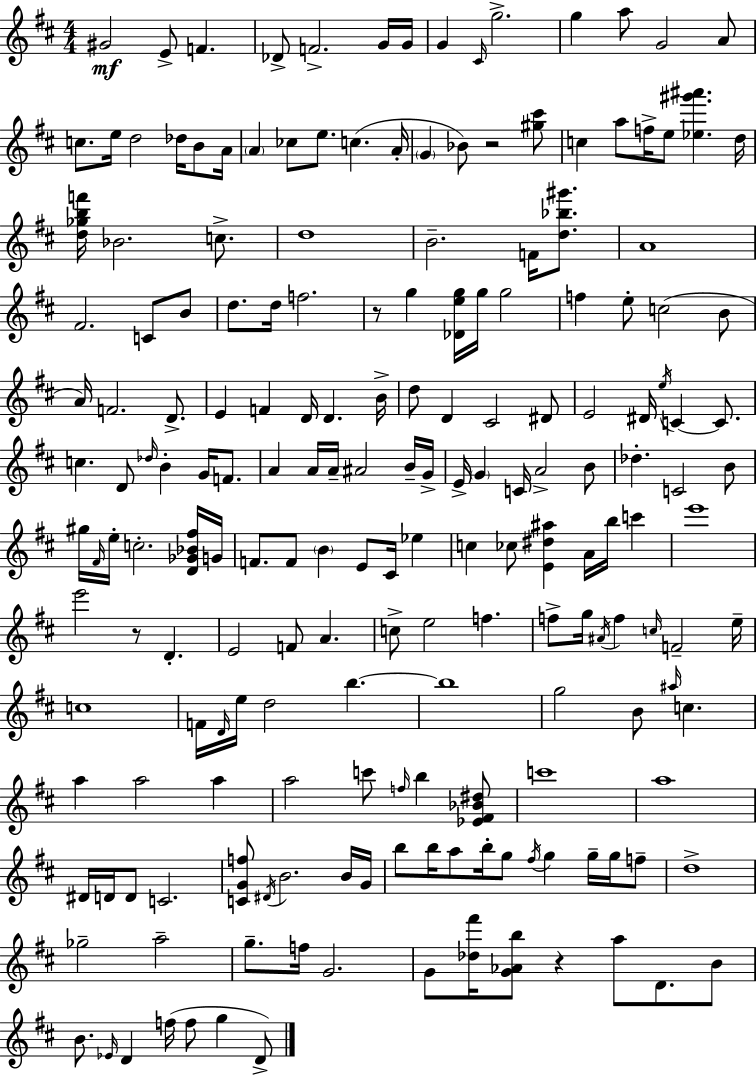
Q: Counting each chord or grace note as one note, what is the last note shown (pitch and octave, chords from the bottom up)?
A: D4